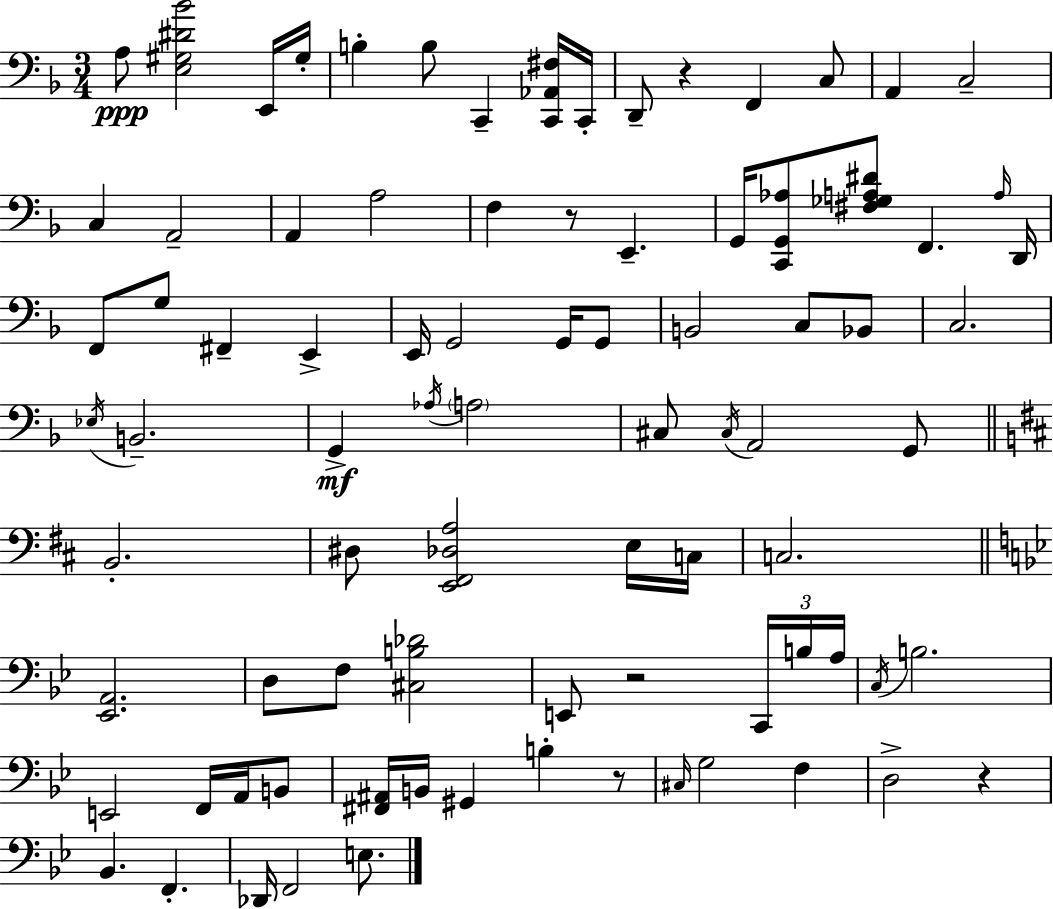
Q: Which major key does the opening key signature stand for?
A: F major